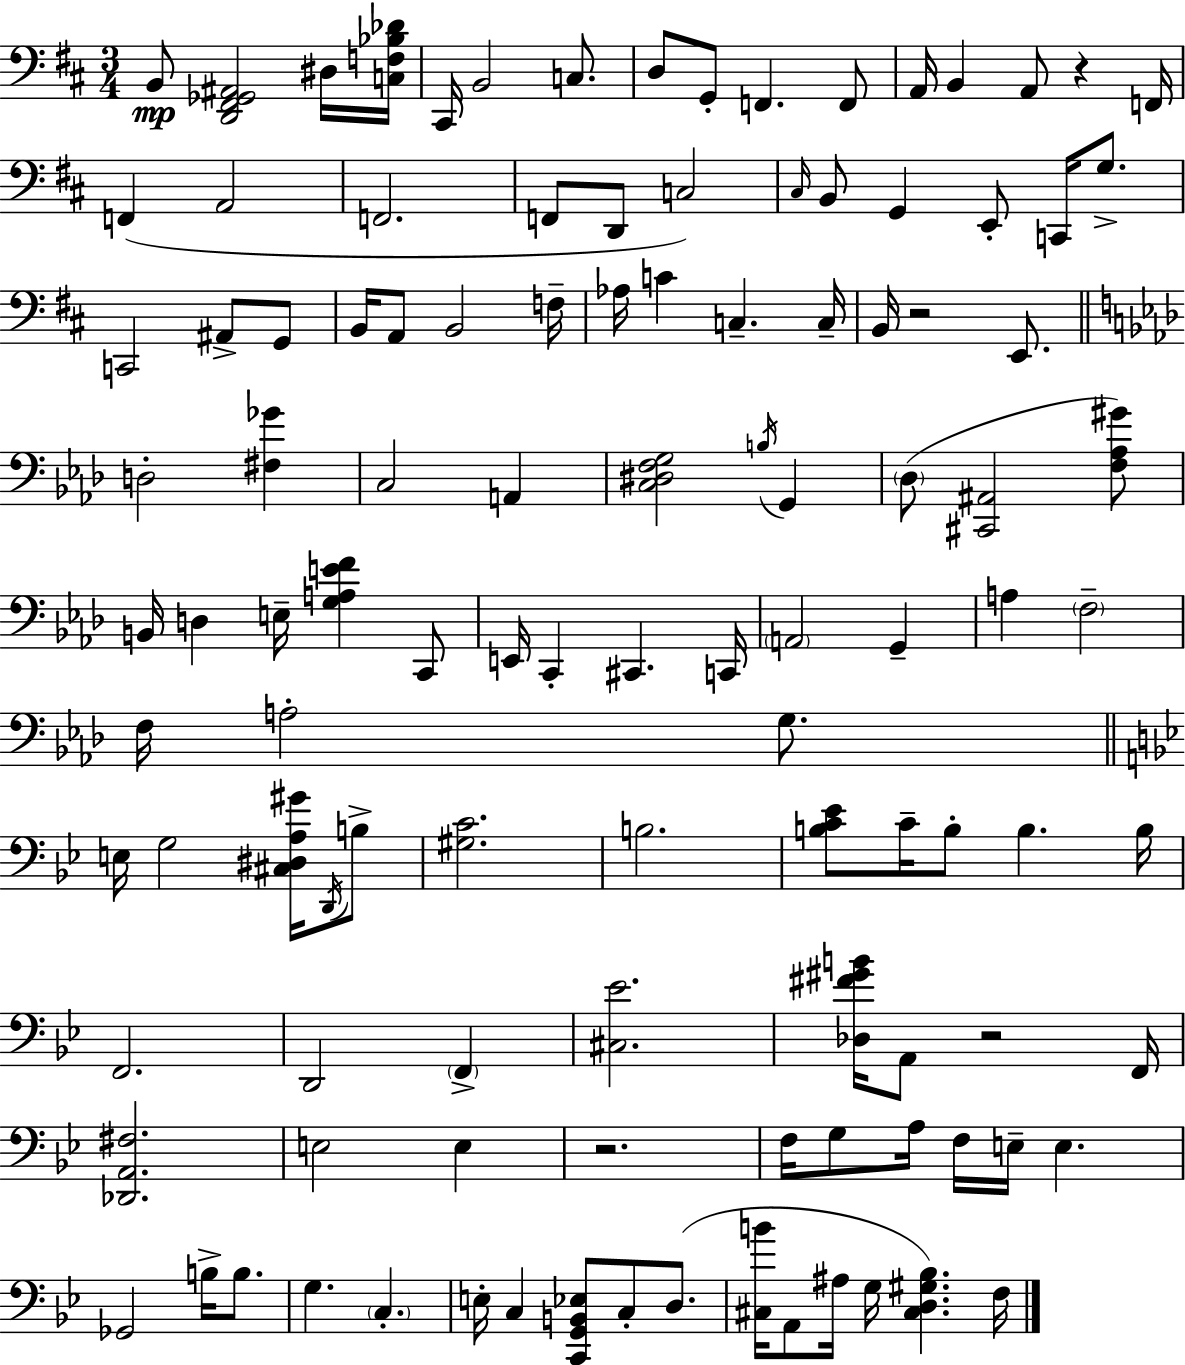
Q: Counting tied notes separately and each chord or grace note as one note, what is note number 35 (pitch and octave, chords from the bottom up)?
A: Ab3